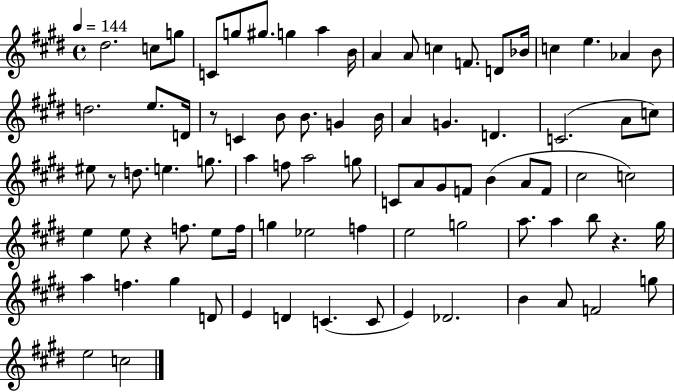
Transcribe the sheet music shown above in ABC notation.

X:1
T:
M:C
L:1/8
Q:1/4=144
K:E
d6 =c =g | =C =g ^g3/2 =g2 a2 B/2 | A2 A =c2 =F3/2 =D _B/2 | =c2 e3 _A2 B |
=d6 e3/2 =D/2 | z =C2 B B3/2 =G2 B/2 | A2 =G3 =D3 | (=C6 A =c) |
^e z =d3/2 =e3 =g3/2 | a2 =f a4 =g | =C A G =F (B2 A =F | c4 =c4) |
e2 e z2 =f3/2 e =f/2 | =g2 _e4 =f2 | e4 =g4 | a3/2 a2 b z3 g/2 |
a2 =f3 g2 =D | E2 =D2 (=C3 =C | E2) _D6 | B2 A =F4 =g |
e4 =c4 |]